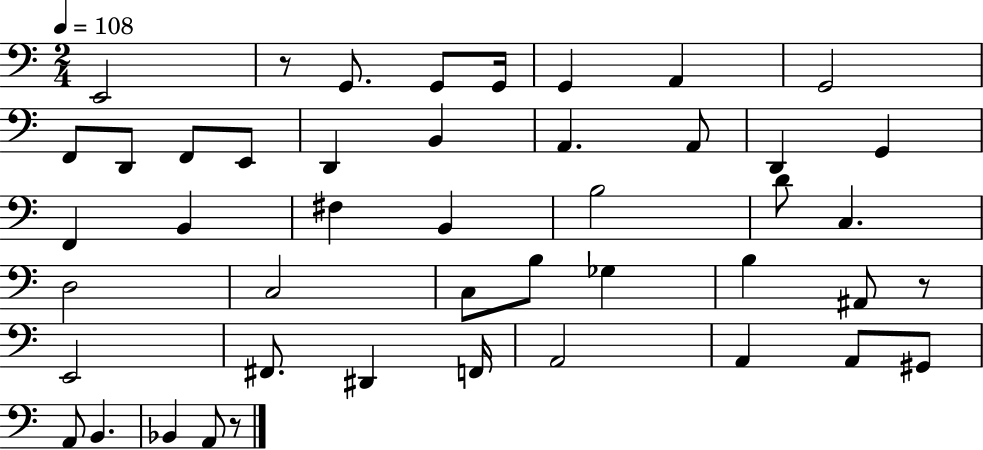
{
  \clef bass
  \numericTimeSignature
  \time 2/4
  \key c \major
  \tempo 4 = 108
  e,2 | r8 g,8. g,8 g,16 | g,4 a,4 | g,2 | \break f,8 d,8 f,8 e,8 | d,4 b,4 | a,4. a,8 | d,4 g,4 | \break f,4 b,4 | fis4 b,4 | b2 | d'8 c4. | \break d2 | c2 | c8 b8 ges4 | b4 ais,8 r8 | \break e,2 | fis,8. dis,4 f,16 | a,2 | a,4 a,8 gis,8 | \break a,8 b,4. | bes,4 a,8 r8 | \bar "|."
}